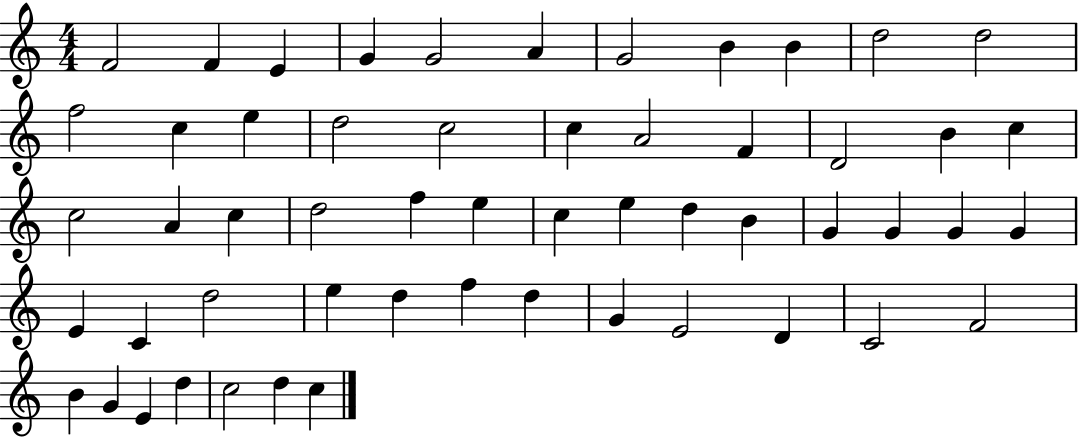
F4/h F4/q E4/q G4/q G4/h A4/q G4/h B4/q B4/q D5/h D5/h F5/h C5/q E5/q D5/h C5/h C5/q A4/h F4/q D4/h B4/q C5/q C5/h A4/q C5/q D5/h F5/q E5/q C5/q E5/q D5/q B4/q G4/q G4/q G4/q G4/q E4/q C4/q D5/h E5/q D5/q F5/q D5/q G4/q E4/h D4/q C4/h F4/h B4/q G4/q E4/q D5/q C5/h D5/q C5/q